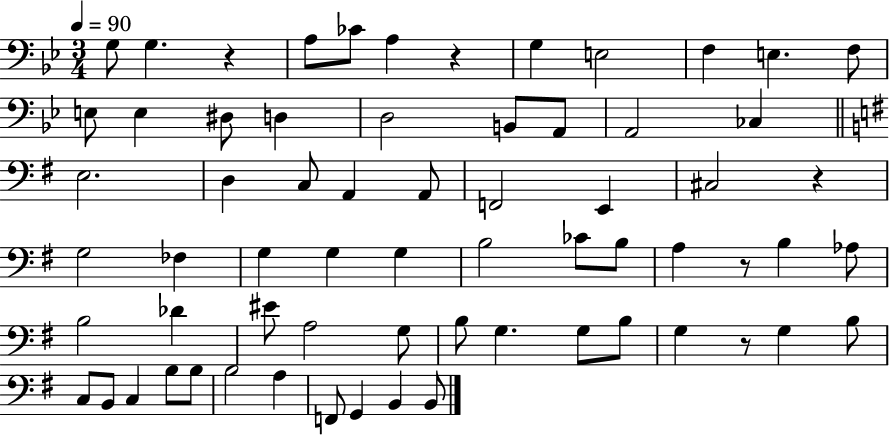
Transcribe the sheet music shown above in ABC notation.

X:1
T:
M:3/4
L:1/8
Q:1/4=90
K:Bb clef=bass
G, G,3 z2 | A, _C A,2 z2 | G,2 =E,4 | F,2 =E,3 F, |
=E, =E,2 ^D, =D,2 | D,4 =B,, A,, | A,,4 _C,2 ||
K:G clef=bass
E,6 | D,2 C, A,,2 A,, | =F,,4 E,,2 | ^C,4 z2 |
G,4 _F,2 | G,2 G,2 G,2 | B,4 _C B, | A,2 z B,2 _A, |
B,4 _D2 | ^E A,4 G, | B, G,3 G, B, | G,2 z G,2 B, |
C, B,, C,2 B, B, | B,4 A,2 | =F,, G,,2 B,,2 B,, |]